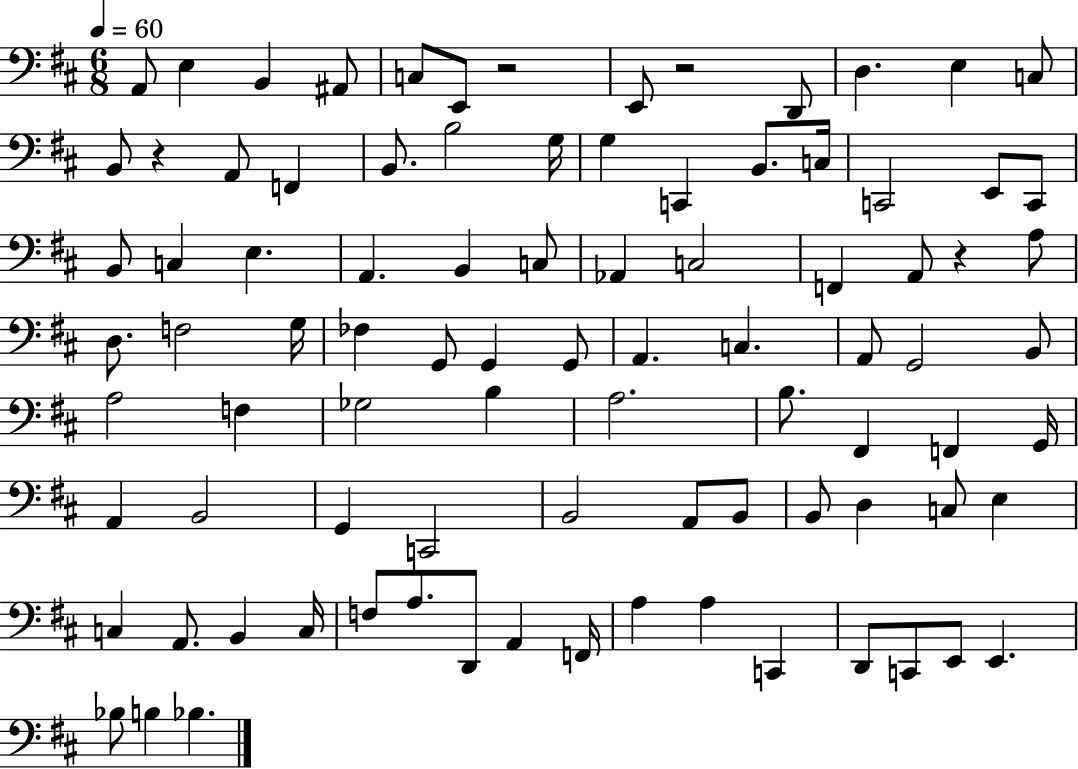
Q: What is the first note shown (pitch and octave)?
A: A2